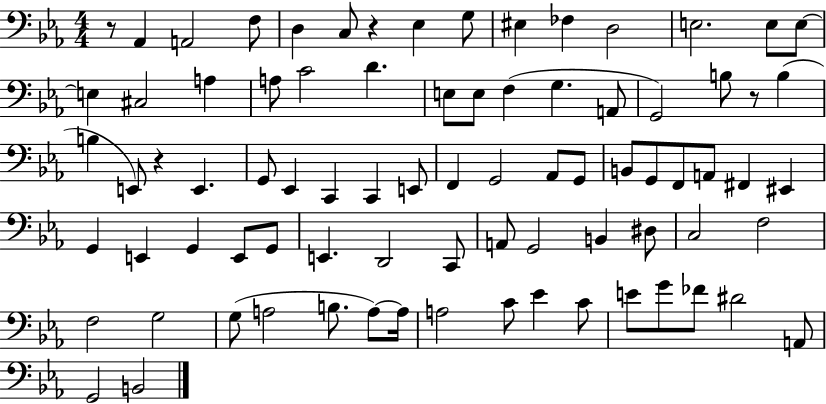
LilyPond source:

{
  \clef bass
  \numericTimeSignature
  \time 4/4
  \key ees \major
  r8 aes,4 a,2 f8 | d4 c8 r4 ees4 g8 | eis4 fes4 d2 | e2. e8 e8~ | \break e4 cis2 a4 | a8 c'2 d'4. | e8 e8 f4( g4. a,8 | g,2) b8 r8 b4( | \break b4 e,8) r4 e,4. | g,8 ees,4 c,4 c,4 e,8 | f,4 g,2 aes,8 g,8 | b,8 g,8 f,8 a,8 fis,4 eis,4 | \break g,4 e,4 g,4 e,8 g,8 | e,4. d,2 c,8 | a,8 g,2 b,4 dis8 | c2 f2 | \break f2 g2 | g8( a2 b8. a8~) a16 | a2 c'8 ees'4 c'8 | e'8 g'8 fes'8 dis'2 a,8 | \break g,2 b,2 | \bar "|."
}